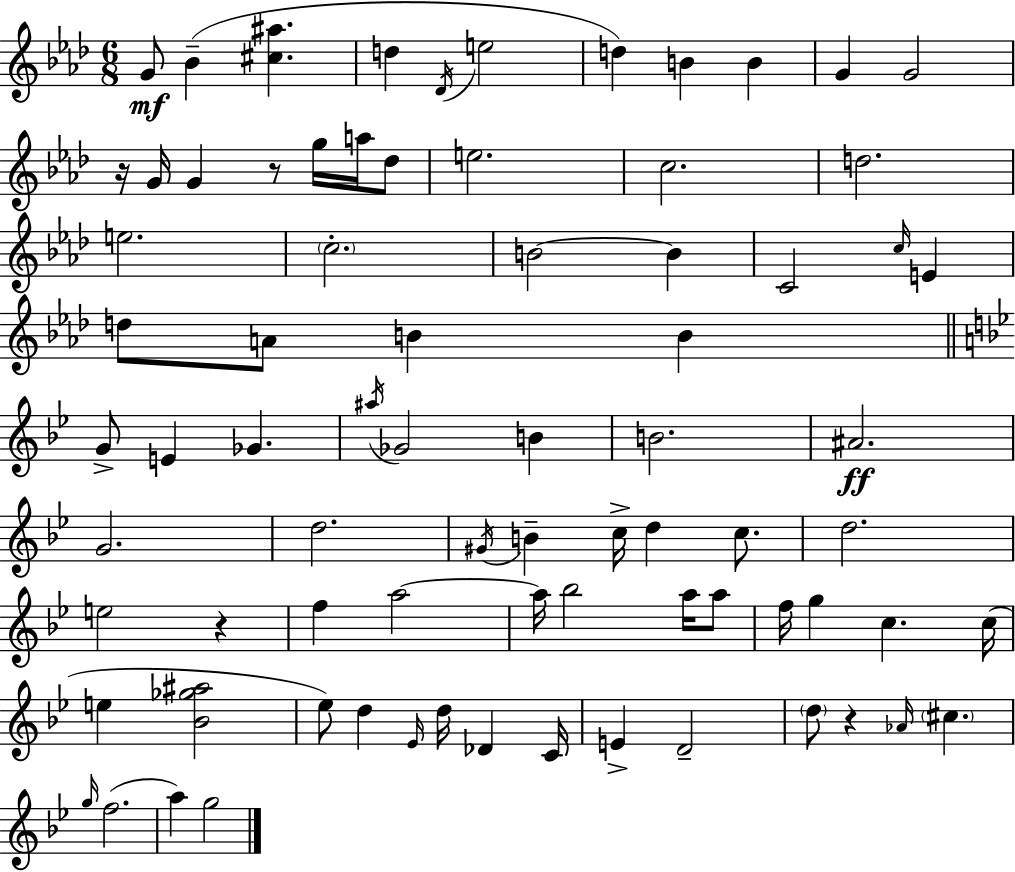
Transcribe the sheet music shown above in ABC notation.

X:1
T:
M:6/8
L:1/8
K:Fm
!mf!G (!tenuto!B2 [^c^a]3 | =d2 {/_D/2} =e4 | =d2) =B2 =B2 | G2 G4 |
z/2 G/2 G2 z g/2 =a/2 d | =e6 | c6 | =d6 |
=e6 | .c6 | =B4- =B2 | C4 {c/2} =E2 |
=d =A =B2 =B2 ||
K:Bb
!accent!G =E2 _G3 | {/^a/2} _G4 =B2 | =B6 | !ff!^A6 |
G6 | d6 | {/^G/2} !tenuto!=B2 !accent!c/2 d2 c3/2 | d6 |
=e4 z2 | f2 a4- | a/2 b4 a/2 a | f/2 g2 c3 (c/2 |
=e2 [B_g^a]4 | e) d2 {E/2} d/2 _D2 C/2 | !accent!=E2 !tenuto!D4 | d z2 {_A/2} ^c3 |
{g/2} (f6 | a2) g4 |]